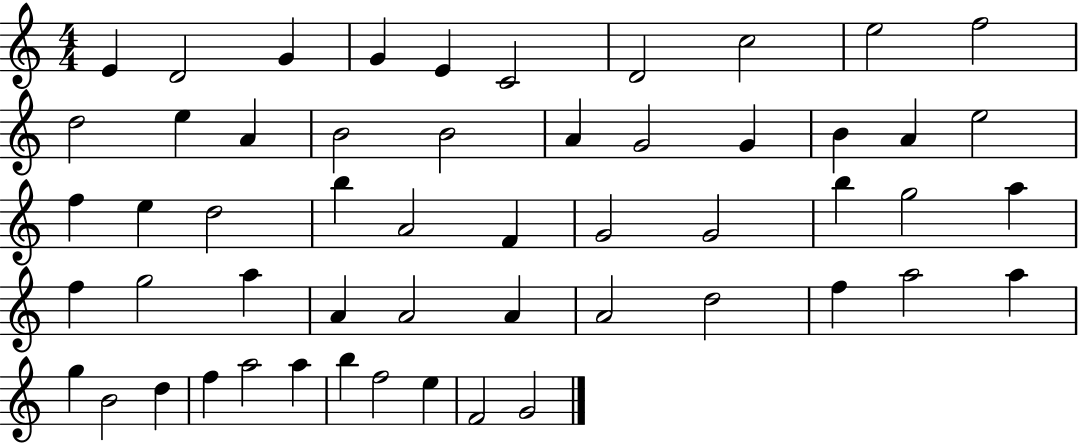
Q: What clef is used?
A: treble